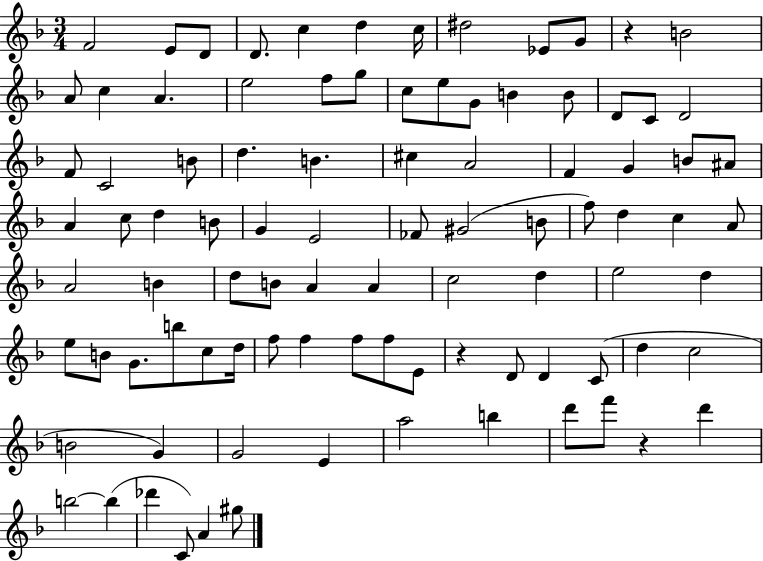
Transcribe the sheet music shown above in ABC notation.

X:1
T:
M:3/4
L:1/8
K:F
F4 E D | D3/2 c2 d2 c/2 | ^d4 _E G | z2 =B4 |
A c2 A3 | e4 f g | c e G =B2 =B | D C D4 |
F C4 =B | d3 =B3 | ^c2 A4 | F2 G2 =B ^A |
A2 c d2 =B | G2 E4 | _F (^G4 =B | f) d2 c2 A |
A4 =B2 | d =B A2 A2 | c4 d2 | e4 d2 |
e =B G3/2 =b c d/2 | f f2 f f E | z2 D D2 (C | d2 c4 |
=B4 G2) | G4 E2 | a4 =b2 | d' f' z2 d'2 |
=b4- (=b2 | _d'2 C) A2 ^g |]